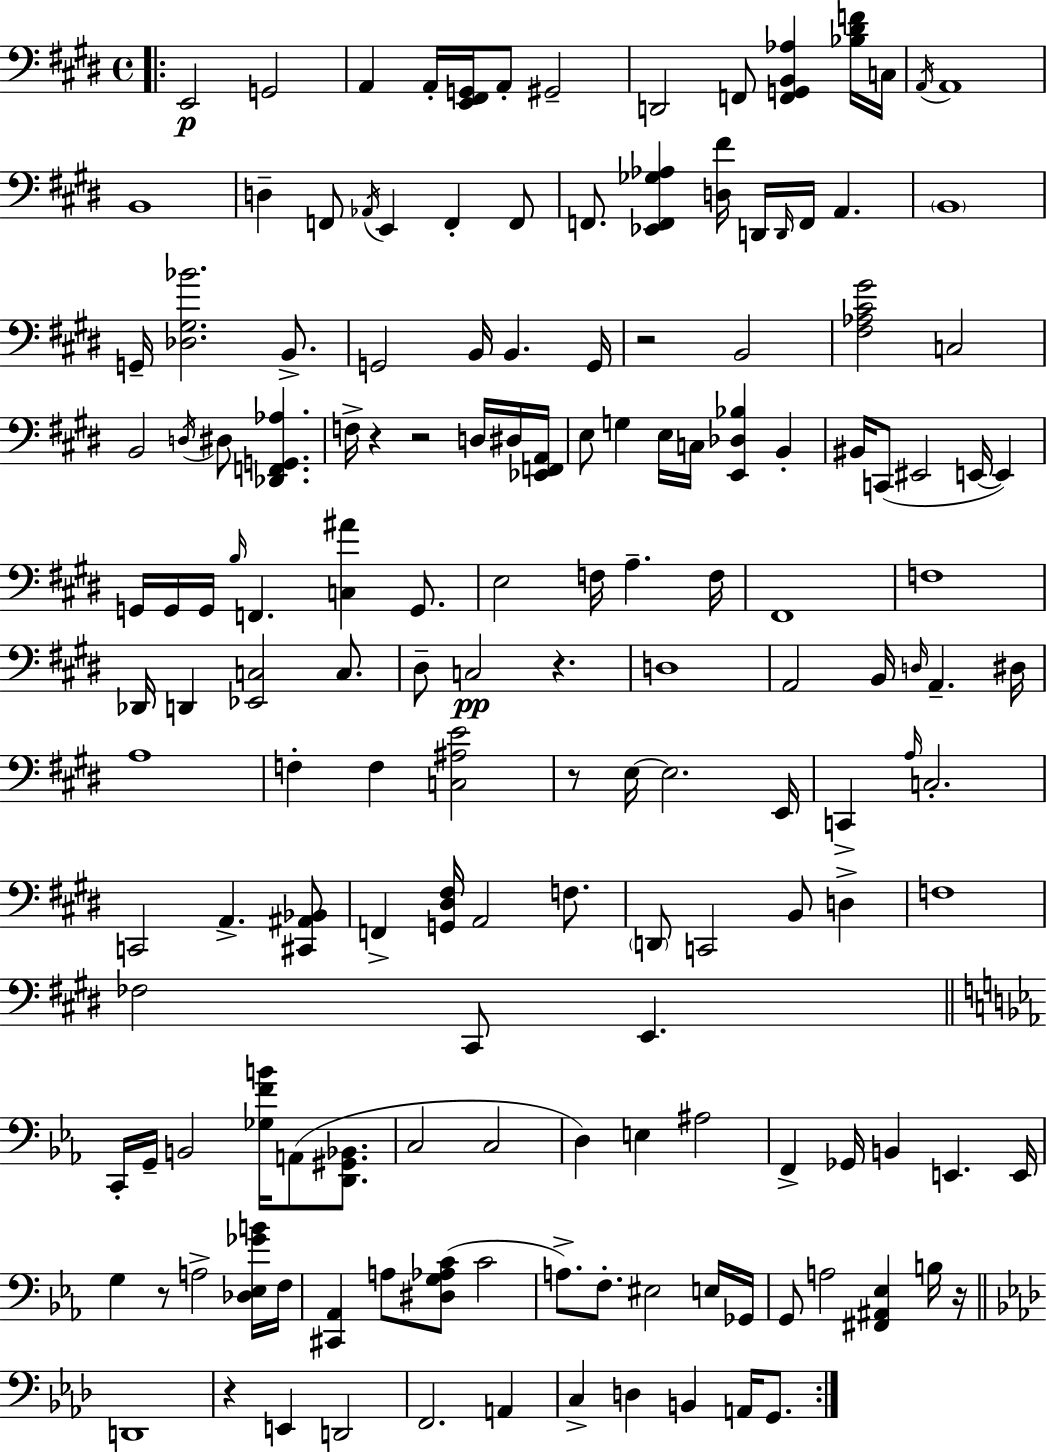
E2/h G2/h A2/q A2/s [E2,F#2,G2]/s A2/e G#2/h D2/h F2/e [F2,G2,B2,Ab3]/q [Bb3,D#4,F4]/s C3/s {A2/s} A2/w B2/w D3/q F2/e {Ab2/s} E2/q F2/q F2/e F2/e. [Eb2,F2,Gb3,Ab3]/q [D3,F#4]/s D2/s {D2/s} F2/s A2/q. B2/w G2/s [Db3,G#3,Bb4]/h. B2/e. G2/h B2/s B2/q. G2/s R/h B2/h [F#3,Ab3,C#4,G#4]/h C3/h B2/h {D3/s} D#3/e [Db2,F2,G2,Ab3]/q. F3/s R/q R/h D3/s D#3/s [Eb2,F2,A2]/s E3/e G3/q E3/s C3/s [E2,Db3,Bb3]/q B2/q B#2/s C2/e E#2/h E2/s E2/q G2/s G2/s G2/s {B3/s} F2/q. [C3,A#4]/q G2/e. E3/h F3/s A3/q. F3/s F#2/w F3/w Db2/s D2/q [Eb2,C3]/h C3/e. D#3/e C3/h R/q. D3/w A2/h B2/s {D3/s} A2/q. D#3/s A3/w F3/q F3/q [C3,A#3,E4]/h R/e E3/s E3/h. E2/s C2/q {A3/s} C3/h. C2/h A2/q. [C#2,A#2,Bb2]/e F2/q [G2,D#3,F#3]/s A2/h F3/e. D2/e C2/h B2/e D3/q F3/w Fb3/h C#2/e E2/q. C2/s G2/s B2/h [Gb3,F4,B4]/s A2/e [D2,G#2,Bb2]/e. C3/h C3/h D3/q E3/q A#3/h F2/q Gb2/s B2/q E2/q. E2/s G3/q R/e A3/h [Db3,Eb3,Gb4,B4]/s F3/s [C#2,Ab2]/q A3/e [D#3,G3,Ab3,C4]/e C4/h A3/e. F3/e. E#3/h E3/s Gb2/s G2/e A3/h [F#2,A#2,Eb3]/q B3/s R/s D2/w R/q E2/q D2/h F2/h. A2/q C3/q D3/q B2/q A2/s G2/e.